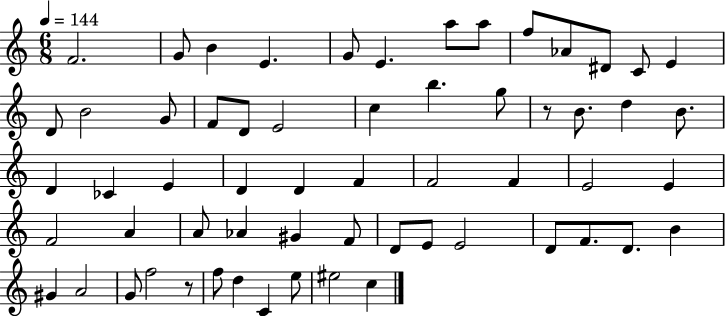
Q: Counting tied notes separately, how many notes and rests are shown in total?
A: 60